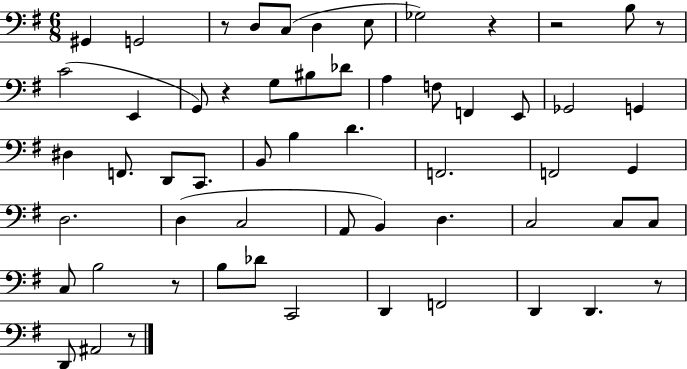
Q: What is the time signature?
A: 6/8